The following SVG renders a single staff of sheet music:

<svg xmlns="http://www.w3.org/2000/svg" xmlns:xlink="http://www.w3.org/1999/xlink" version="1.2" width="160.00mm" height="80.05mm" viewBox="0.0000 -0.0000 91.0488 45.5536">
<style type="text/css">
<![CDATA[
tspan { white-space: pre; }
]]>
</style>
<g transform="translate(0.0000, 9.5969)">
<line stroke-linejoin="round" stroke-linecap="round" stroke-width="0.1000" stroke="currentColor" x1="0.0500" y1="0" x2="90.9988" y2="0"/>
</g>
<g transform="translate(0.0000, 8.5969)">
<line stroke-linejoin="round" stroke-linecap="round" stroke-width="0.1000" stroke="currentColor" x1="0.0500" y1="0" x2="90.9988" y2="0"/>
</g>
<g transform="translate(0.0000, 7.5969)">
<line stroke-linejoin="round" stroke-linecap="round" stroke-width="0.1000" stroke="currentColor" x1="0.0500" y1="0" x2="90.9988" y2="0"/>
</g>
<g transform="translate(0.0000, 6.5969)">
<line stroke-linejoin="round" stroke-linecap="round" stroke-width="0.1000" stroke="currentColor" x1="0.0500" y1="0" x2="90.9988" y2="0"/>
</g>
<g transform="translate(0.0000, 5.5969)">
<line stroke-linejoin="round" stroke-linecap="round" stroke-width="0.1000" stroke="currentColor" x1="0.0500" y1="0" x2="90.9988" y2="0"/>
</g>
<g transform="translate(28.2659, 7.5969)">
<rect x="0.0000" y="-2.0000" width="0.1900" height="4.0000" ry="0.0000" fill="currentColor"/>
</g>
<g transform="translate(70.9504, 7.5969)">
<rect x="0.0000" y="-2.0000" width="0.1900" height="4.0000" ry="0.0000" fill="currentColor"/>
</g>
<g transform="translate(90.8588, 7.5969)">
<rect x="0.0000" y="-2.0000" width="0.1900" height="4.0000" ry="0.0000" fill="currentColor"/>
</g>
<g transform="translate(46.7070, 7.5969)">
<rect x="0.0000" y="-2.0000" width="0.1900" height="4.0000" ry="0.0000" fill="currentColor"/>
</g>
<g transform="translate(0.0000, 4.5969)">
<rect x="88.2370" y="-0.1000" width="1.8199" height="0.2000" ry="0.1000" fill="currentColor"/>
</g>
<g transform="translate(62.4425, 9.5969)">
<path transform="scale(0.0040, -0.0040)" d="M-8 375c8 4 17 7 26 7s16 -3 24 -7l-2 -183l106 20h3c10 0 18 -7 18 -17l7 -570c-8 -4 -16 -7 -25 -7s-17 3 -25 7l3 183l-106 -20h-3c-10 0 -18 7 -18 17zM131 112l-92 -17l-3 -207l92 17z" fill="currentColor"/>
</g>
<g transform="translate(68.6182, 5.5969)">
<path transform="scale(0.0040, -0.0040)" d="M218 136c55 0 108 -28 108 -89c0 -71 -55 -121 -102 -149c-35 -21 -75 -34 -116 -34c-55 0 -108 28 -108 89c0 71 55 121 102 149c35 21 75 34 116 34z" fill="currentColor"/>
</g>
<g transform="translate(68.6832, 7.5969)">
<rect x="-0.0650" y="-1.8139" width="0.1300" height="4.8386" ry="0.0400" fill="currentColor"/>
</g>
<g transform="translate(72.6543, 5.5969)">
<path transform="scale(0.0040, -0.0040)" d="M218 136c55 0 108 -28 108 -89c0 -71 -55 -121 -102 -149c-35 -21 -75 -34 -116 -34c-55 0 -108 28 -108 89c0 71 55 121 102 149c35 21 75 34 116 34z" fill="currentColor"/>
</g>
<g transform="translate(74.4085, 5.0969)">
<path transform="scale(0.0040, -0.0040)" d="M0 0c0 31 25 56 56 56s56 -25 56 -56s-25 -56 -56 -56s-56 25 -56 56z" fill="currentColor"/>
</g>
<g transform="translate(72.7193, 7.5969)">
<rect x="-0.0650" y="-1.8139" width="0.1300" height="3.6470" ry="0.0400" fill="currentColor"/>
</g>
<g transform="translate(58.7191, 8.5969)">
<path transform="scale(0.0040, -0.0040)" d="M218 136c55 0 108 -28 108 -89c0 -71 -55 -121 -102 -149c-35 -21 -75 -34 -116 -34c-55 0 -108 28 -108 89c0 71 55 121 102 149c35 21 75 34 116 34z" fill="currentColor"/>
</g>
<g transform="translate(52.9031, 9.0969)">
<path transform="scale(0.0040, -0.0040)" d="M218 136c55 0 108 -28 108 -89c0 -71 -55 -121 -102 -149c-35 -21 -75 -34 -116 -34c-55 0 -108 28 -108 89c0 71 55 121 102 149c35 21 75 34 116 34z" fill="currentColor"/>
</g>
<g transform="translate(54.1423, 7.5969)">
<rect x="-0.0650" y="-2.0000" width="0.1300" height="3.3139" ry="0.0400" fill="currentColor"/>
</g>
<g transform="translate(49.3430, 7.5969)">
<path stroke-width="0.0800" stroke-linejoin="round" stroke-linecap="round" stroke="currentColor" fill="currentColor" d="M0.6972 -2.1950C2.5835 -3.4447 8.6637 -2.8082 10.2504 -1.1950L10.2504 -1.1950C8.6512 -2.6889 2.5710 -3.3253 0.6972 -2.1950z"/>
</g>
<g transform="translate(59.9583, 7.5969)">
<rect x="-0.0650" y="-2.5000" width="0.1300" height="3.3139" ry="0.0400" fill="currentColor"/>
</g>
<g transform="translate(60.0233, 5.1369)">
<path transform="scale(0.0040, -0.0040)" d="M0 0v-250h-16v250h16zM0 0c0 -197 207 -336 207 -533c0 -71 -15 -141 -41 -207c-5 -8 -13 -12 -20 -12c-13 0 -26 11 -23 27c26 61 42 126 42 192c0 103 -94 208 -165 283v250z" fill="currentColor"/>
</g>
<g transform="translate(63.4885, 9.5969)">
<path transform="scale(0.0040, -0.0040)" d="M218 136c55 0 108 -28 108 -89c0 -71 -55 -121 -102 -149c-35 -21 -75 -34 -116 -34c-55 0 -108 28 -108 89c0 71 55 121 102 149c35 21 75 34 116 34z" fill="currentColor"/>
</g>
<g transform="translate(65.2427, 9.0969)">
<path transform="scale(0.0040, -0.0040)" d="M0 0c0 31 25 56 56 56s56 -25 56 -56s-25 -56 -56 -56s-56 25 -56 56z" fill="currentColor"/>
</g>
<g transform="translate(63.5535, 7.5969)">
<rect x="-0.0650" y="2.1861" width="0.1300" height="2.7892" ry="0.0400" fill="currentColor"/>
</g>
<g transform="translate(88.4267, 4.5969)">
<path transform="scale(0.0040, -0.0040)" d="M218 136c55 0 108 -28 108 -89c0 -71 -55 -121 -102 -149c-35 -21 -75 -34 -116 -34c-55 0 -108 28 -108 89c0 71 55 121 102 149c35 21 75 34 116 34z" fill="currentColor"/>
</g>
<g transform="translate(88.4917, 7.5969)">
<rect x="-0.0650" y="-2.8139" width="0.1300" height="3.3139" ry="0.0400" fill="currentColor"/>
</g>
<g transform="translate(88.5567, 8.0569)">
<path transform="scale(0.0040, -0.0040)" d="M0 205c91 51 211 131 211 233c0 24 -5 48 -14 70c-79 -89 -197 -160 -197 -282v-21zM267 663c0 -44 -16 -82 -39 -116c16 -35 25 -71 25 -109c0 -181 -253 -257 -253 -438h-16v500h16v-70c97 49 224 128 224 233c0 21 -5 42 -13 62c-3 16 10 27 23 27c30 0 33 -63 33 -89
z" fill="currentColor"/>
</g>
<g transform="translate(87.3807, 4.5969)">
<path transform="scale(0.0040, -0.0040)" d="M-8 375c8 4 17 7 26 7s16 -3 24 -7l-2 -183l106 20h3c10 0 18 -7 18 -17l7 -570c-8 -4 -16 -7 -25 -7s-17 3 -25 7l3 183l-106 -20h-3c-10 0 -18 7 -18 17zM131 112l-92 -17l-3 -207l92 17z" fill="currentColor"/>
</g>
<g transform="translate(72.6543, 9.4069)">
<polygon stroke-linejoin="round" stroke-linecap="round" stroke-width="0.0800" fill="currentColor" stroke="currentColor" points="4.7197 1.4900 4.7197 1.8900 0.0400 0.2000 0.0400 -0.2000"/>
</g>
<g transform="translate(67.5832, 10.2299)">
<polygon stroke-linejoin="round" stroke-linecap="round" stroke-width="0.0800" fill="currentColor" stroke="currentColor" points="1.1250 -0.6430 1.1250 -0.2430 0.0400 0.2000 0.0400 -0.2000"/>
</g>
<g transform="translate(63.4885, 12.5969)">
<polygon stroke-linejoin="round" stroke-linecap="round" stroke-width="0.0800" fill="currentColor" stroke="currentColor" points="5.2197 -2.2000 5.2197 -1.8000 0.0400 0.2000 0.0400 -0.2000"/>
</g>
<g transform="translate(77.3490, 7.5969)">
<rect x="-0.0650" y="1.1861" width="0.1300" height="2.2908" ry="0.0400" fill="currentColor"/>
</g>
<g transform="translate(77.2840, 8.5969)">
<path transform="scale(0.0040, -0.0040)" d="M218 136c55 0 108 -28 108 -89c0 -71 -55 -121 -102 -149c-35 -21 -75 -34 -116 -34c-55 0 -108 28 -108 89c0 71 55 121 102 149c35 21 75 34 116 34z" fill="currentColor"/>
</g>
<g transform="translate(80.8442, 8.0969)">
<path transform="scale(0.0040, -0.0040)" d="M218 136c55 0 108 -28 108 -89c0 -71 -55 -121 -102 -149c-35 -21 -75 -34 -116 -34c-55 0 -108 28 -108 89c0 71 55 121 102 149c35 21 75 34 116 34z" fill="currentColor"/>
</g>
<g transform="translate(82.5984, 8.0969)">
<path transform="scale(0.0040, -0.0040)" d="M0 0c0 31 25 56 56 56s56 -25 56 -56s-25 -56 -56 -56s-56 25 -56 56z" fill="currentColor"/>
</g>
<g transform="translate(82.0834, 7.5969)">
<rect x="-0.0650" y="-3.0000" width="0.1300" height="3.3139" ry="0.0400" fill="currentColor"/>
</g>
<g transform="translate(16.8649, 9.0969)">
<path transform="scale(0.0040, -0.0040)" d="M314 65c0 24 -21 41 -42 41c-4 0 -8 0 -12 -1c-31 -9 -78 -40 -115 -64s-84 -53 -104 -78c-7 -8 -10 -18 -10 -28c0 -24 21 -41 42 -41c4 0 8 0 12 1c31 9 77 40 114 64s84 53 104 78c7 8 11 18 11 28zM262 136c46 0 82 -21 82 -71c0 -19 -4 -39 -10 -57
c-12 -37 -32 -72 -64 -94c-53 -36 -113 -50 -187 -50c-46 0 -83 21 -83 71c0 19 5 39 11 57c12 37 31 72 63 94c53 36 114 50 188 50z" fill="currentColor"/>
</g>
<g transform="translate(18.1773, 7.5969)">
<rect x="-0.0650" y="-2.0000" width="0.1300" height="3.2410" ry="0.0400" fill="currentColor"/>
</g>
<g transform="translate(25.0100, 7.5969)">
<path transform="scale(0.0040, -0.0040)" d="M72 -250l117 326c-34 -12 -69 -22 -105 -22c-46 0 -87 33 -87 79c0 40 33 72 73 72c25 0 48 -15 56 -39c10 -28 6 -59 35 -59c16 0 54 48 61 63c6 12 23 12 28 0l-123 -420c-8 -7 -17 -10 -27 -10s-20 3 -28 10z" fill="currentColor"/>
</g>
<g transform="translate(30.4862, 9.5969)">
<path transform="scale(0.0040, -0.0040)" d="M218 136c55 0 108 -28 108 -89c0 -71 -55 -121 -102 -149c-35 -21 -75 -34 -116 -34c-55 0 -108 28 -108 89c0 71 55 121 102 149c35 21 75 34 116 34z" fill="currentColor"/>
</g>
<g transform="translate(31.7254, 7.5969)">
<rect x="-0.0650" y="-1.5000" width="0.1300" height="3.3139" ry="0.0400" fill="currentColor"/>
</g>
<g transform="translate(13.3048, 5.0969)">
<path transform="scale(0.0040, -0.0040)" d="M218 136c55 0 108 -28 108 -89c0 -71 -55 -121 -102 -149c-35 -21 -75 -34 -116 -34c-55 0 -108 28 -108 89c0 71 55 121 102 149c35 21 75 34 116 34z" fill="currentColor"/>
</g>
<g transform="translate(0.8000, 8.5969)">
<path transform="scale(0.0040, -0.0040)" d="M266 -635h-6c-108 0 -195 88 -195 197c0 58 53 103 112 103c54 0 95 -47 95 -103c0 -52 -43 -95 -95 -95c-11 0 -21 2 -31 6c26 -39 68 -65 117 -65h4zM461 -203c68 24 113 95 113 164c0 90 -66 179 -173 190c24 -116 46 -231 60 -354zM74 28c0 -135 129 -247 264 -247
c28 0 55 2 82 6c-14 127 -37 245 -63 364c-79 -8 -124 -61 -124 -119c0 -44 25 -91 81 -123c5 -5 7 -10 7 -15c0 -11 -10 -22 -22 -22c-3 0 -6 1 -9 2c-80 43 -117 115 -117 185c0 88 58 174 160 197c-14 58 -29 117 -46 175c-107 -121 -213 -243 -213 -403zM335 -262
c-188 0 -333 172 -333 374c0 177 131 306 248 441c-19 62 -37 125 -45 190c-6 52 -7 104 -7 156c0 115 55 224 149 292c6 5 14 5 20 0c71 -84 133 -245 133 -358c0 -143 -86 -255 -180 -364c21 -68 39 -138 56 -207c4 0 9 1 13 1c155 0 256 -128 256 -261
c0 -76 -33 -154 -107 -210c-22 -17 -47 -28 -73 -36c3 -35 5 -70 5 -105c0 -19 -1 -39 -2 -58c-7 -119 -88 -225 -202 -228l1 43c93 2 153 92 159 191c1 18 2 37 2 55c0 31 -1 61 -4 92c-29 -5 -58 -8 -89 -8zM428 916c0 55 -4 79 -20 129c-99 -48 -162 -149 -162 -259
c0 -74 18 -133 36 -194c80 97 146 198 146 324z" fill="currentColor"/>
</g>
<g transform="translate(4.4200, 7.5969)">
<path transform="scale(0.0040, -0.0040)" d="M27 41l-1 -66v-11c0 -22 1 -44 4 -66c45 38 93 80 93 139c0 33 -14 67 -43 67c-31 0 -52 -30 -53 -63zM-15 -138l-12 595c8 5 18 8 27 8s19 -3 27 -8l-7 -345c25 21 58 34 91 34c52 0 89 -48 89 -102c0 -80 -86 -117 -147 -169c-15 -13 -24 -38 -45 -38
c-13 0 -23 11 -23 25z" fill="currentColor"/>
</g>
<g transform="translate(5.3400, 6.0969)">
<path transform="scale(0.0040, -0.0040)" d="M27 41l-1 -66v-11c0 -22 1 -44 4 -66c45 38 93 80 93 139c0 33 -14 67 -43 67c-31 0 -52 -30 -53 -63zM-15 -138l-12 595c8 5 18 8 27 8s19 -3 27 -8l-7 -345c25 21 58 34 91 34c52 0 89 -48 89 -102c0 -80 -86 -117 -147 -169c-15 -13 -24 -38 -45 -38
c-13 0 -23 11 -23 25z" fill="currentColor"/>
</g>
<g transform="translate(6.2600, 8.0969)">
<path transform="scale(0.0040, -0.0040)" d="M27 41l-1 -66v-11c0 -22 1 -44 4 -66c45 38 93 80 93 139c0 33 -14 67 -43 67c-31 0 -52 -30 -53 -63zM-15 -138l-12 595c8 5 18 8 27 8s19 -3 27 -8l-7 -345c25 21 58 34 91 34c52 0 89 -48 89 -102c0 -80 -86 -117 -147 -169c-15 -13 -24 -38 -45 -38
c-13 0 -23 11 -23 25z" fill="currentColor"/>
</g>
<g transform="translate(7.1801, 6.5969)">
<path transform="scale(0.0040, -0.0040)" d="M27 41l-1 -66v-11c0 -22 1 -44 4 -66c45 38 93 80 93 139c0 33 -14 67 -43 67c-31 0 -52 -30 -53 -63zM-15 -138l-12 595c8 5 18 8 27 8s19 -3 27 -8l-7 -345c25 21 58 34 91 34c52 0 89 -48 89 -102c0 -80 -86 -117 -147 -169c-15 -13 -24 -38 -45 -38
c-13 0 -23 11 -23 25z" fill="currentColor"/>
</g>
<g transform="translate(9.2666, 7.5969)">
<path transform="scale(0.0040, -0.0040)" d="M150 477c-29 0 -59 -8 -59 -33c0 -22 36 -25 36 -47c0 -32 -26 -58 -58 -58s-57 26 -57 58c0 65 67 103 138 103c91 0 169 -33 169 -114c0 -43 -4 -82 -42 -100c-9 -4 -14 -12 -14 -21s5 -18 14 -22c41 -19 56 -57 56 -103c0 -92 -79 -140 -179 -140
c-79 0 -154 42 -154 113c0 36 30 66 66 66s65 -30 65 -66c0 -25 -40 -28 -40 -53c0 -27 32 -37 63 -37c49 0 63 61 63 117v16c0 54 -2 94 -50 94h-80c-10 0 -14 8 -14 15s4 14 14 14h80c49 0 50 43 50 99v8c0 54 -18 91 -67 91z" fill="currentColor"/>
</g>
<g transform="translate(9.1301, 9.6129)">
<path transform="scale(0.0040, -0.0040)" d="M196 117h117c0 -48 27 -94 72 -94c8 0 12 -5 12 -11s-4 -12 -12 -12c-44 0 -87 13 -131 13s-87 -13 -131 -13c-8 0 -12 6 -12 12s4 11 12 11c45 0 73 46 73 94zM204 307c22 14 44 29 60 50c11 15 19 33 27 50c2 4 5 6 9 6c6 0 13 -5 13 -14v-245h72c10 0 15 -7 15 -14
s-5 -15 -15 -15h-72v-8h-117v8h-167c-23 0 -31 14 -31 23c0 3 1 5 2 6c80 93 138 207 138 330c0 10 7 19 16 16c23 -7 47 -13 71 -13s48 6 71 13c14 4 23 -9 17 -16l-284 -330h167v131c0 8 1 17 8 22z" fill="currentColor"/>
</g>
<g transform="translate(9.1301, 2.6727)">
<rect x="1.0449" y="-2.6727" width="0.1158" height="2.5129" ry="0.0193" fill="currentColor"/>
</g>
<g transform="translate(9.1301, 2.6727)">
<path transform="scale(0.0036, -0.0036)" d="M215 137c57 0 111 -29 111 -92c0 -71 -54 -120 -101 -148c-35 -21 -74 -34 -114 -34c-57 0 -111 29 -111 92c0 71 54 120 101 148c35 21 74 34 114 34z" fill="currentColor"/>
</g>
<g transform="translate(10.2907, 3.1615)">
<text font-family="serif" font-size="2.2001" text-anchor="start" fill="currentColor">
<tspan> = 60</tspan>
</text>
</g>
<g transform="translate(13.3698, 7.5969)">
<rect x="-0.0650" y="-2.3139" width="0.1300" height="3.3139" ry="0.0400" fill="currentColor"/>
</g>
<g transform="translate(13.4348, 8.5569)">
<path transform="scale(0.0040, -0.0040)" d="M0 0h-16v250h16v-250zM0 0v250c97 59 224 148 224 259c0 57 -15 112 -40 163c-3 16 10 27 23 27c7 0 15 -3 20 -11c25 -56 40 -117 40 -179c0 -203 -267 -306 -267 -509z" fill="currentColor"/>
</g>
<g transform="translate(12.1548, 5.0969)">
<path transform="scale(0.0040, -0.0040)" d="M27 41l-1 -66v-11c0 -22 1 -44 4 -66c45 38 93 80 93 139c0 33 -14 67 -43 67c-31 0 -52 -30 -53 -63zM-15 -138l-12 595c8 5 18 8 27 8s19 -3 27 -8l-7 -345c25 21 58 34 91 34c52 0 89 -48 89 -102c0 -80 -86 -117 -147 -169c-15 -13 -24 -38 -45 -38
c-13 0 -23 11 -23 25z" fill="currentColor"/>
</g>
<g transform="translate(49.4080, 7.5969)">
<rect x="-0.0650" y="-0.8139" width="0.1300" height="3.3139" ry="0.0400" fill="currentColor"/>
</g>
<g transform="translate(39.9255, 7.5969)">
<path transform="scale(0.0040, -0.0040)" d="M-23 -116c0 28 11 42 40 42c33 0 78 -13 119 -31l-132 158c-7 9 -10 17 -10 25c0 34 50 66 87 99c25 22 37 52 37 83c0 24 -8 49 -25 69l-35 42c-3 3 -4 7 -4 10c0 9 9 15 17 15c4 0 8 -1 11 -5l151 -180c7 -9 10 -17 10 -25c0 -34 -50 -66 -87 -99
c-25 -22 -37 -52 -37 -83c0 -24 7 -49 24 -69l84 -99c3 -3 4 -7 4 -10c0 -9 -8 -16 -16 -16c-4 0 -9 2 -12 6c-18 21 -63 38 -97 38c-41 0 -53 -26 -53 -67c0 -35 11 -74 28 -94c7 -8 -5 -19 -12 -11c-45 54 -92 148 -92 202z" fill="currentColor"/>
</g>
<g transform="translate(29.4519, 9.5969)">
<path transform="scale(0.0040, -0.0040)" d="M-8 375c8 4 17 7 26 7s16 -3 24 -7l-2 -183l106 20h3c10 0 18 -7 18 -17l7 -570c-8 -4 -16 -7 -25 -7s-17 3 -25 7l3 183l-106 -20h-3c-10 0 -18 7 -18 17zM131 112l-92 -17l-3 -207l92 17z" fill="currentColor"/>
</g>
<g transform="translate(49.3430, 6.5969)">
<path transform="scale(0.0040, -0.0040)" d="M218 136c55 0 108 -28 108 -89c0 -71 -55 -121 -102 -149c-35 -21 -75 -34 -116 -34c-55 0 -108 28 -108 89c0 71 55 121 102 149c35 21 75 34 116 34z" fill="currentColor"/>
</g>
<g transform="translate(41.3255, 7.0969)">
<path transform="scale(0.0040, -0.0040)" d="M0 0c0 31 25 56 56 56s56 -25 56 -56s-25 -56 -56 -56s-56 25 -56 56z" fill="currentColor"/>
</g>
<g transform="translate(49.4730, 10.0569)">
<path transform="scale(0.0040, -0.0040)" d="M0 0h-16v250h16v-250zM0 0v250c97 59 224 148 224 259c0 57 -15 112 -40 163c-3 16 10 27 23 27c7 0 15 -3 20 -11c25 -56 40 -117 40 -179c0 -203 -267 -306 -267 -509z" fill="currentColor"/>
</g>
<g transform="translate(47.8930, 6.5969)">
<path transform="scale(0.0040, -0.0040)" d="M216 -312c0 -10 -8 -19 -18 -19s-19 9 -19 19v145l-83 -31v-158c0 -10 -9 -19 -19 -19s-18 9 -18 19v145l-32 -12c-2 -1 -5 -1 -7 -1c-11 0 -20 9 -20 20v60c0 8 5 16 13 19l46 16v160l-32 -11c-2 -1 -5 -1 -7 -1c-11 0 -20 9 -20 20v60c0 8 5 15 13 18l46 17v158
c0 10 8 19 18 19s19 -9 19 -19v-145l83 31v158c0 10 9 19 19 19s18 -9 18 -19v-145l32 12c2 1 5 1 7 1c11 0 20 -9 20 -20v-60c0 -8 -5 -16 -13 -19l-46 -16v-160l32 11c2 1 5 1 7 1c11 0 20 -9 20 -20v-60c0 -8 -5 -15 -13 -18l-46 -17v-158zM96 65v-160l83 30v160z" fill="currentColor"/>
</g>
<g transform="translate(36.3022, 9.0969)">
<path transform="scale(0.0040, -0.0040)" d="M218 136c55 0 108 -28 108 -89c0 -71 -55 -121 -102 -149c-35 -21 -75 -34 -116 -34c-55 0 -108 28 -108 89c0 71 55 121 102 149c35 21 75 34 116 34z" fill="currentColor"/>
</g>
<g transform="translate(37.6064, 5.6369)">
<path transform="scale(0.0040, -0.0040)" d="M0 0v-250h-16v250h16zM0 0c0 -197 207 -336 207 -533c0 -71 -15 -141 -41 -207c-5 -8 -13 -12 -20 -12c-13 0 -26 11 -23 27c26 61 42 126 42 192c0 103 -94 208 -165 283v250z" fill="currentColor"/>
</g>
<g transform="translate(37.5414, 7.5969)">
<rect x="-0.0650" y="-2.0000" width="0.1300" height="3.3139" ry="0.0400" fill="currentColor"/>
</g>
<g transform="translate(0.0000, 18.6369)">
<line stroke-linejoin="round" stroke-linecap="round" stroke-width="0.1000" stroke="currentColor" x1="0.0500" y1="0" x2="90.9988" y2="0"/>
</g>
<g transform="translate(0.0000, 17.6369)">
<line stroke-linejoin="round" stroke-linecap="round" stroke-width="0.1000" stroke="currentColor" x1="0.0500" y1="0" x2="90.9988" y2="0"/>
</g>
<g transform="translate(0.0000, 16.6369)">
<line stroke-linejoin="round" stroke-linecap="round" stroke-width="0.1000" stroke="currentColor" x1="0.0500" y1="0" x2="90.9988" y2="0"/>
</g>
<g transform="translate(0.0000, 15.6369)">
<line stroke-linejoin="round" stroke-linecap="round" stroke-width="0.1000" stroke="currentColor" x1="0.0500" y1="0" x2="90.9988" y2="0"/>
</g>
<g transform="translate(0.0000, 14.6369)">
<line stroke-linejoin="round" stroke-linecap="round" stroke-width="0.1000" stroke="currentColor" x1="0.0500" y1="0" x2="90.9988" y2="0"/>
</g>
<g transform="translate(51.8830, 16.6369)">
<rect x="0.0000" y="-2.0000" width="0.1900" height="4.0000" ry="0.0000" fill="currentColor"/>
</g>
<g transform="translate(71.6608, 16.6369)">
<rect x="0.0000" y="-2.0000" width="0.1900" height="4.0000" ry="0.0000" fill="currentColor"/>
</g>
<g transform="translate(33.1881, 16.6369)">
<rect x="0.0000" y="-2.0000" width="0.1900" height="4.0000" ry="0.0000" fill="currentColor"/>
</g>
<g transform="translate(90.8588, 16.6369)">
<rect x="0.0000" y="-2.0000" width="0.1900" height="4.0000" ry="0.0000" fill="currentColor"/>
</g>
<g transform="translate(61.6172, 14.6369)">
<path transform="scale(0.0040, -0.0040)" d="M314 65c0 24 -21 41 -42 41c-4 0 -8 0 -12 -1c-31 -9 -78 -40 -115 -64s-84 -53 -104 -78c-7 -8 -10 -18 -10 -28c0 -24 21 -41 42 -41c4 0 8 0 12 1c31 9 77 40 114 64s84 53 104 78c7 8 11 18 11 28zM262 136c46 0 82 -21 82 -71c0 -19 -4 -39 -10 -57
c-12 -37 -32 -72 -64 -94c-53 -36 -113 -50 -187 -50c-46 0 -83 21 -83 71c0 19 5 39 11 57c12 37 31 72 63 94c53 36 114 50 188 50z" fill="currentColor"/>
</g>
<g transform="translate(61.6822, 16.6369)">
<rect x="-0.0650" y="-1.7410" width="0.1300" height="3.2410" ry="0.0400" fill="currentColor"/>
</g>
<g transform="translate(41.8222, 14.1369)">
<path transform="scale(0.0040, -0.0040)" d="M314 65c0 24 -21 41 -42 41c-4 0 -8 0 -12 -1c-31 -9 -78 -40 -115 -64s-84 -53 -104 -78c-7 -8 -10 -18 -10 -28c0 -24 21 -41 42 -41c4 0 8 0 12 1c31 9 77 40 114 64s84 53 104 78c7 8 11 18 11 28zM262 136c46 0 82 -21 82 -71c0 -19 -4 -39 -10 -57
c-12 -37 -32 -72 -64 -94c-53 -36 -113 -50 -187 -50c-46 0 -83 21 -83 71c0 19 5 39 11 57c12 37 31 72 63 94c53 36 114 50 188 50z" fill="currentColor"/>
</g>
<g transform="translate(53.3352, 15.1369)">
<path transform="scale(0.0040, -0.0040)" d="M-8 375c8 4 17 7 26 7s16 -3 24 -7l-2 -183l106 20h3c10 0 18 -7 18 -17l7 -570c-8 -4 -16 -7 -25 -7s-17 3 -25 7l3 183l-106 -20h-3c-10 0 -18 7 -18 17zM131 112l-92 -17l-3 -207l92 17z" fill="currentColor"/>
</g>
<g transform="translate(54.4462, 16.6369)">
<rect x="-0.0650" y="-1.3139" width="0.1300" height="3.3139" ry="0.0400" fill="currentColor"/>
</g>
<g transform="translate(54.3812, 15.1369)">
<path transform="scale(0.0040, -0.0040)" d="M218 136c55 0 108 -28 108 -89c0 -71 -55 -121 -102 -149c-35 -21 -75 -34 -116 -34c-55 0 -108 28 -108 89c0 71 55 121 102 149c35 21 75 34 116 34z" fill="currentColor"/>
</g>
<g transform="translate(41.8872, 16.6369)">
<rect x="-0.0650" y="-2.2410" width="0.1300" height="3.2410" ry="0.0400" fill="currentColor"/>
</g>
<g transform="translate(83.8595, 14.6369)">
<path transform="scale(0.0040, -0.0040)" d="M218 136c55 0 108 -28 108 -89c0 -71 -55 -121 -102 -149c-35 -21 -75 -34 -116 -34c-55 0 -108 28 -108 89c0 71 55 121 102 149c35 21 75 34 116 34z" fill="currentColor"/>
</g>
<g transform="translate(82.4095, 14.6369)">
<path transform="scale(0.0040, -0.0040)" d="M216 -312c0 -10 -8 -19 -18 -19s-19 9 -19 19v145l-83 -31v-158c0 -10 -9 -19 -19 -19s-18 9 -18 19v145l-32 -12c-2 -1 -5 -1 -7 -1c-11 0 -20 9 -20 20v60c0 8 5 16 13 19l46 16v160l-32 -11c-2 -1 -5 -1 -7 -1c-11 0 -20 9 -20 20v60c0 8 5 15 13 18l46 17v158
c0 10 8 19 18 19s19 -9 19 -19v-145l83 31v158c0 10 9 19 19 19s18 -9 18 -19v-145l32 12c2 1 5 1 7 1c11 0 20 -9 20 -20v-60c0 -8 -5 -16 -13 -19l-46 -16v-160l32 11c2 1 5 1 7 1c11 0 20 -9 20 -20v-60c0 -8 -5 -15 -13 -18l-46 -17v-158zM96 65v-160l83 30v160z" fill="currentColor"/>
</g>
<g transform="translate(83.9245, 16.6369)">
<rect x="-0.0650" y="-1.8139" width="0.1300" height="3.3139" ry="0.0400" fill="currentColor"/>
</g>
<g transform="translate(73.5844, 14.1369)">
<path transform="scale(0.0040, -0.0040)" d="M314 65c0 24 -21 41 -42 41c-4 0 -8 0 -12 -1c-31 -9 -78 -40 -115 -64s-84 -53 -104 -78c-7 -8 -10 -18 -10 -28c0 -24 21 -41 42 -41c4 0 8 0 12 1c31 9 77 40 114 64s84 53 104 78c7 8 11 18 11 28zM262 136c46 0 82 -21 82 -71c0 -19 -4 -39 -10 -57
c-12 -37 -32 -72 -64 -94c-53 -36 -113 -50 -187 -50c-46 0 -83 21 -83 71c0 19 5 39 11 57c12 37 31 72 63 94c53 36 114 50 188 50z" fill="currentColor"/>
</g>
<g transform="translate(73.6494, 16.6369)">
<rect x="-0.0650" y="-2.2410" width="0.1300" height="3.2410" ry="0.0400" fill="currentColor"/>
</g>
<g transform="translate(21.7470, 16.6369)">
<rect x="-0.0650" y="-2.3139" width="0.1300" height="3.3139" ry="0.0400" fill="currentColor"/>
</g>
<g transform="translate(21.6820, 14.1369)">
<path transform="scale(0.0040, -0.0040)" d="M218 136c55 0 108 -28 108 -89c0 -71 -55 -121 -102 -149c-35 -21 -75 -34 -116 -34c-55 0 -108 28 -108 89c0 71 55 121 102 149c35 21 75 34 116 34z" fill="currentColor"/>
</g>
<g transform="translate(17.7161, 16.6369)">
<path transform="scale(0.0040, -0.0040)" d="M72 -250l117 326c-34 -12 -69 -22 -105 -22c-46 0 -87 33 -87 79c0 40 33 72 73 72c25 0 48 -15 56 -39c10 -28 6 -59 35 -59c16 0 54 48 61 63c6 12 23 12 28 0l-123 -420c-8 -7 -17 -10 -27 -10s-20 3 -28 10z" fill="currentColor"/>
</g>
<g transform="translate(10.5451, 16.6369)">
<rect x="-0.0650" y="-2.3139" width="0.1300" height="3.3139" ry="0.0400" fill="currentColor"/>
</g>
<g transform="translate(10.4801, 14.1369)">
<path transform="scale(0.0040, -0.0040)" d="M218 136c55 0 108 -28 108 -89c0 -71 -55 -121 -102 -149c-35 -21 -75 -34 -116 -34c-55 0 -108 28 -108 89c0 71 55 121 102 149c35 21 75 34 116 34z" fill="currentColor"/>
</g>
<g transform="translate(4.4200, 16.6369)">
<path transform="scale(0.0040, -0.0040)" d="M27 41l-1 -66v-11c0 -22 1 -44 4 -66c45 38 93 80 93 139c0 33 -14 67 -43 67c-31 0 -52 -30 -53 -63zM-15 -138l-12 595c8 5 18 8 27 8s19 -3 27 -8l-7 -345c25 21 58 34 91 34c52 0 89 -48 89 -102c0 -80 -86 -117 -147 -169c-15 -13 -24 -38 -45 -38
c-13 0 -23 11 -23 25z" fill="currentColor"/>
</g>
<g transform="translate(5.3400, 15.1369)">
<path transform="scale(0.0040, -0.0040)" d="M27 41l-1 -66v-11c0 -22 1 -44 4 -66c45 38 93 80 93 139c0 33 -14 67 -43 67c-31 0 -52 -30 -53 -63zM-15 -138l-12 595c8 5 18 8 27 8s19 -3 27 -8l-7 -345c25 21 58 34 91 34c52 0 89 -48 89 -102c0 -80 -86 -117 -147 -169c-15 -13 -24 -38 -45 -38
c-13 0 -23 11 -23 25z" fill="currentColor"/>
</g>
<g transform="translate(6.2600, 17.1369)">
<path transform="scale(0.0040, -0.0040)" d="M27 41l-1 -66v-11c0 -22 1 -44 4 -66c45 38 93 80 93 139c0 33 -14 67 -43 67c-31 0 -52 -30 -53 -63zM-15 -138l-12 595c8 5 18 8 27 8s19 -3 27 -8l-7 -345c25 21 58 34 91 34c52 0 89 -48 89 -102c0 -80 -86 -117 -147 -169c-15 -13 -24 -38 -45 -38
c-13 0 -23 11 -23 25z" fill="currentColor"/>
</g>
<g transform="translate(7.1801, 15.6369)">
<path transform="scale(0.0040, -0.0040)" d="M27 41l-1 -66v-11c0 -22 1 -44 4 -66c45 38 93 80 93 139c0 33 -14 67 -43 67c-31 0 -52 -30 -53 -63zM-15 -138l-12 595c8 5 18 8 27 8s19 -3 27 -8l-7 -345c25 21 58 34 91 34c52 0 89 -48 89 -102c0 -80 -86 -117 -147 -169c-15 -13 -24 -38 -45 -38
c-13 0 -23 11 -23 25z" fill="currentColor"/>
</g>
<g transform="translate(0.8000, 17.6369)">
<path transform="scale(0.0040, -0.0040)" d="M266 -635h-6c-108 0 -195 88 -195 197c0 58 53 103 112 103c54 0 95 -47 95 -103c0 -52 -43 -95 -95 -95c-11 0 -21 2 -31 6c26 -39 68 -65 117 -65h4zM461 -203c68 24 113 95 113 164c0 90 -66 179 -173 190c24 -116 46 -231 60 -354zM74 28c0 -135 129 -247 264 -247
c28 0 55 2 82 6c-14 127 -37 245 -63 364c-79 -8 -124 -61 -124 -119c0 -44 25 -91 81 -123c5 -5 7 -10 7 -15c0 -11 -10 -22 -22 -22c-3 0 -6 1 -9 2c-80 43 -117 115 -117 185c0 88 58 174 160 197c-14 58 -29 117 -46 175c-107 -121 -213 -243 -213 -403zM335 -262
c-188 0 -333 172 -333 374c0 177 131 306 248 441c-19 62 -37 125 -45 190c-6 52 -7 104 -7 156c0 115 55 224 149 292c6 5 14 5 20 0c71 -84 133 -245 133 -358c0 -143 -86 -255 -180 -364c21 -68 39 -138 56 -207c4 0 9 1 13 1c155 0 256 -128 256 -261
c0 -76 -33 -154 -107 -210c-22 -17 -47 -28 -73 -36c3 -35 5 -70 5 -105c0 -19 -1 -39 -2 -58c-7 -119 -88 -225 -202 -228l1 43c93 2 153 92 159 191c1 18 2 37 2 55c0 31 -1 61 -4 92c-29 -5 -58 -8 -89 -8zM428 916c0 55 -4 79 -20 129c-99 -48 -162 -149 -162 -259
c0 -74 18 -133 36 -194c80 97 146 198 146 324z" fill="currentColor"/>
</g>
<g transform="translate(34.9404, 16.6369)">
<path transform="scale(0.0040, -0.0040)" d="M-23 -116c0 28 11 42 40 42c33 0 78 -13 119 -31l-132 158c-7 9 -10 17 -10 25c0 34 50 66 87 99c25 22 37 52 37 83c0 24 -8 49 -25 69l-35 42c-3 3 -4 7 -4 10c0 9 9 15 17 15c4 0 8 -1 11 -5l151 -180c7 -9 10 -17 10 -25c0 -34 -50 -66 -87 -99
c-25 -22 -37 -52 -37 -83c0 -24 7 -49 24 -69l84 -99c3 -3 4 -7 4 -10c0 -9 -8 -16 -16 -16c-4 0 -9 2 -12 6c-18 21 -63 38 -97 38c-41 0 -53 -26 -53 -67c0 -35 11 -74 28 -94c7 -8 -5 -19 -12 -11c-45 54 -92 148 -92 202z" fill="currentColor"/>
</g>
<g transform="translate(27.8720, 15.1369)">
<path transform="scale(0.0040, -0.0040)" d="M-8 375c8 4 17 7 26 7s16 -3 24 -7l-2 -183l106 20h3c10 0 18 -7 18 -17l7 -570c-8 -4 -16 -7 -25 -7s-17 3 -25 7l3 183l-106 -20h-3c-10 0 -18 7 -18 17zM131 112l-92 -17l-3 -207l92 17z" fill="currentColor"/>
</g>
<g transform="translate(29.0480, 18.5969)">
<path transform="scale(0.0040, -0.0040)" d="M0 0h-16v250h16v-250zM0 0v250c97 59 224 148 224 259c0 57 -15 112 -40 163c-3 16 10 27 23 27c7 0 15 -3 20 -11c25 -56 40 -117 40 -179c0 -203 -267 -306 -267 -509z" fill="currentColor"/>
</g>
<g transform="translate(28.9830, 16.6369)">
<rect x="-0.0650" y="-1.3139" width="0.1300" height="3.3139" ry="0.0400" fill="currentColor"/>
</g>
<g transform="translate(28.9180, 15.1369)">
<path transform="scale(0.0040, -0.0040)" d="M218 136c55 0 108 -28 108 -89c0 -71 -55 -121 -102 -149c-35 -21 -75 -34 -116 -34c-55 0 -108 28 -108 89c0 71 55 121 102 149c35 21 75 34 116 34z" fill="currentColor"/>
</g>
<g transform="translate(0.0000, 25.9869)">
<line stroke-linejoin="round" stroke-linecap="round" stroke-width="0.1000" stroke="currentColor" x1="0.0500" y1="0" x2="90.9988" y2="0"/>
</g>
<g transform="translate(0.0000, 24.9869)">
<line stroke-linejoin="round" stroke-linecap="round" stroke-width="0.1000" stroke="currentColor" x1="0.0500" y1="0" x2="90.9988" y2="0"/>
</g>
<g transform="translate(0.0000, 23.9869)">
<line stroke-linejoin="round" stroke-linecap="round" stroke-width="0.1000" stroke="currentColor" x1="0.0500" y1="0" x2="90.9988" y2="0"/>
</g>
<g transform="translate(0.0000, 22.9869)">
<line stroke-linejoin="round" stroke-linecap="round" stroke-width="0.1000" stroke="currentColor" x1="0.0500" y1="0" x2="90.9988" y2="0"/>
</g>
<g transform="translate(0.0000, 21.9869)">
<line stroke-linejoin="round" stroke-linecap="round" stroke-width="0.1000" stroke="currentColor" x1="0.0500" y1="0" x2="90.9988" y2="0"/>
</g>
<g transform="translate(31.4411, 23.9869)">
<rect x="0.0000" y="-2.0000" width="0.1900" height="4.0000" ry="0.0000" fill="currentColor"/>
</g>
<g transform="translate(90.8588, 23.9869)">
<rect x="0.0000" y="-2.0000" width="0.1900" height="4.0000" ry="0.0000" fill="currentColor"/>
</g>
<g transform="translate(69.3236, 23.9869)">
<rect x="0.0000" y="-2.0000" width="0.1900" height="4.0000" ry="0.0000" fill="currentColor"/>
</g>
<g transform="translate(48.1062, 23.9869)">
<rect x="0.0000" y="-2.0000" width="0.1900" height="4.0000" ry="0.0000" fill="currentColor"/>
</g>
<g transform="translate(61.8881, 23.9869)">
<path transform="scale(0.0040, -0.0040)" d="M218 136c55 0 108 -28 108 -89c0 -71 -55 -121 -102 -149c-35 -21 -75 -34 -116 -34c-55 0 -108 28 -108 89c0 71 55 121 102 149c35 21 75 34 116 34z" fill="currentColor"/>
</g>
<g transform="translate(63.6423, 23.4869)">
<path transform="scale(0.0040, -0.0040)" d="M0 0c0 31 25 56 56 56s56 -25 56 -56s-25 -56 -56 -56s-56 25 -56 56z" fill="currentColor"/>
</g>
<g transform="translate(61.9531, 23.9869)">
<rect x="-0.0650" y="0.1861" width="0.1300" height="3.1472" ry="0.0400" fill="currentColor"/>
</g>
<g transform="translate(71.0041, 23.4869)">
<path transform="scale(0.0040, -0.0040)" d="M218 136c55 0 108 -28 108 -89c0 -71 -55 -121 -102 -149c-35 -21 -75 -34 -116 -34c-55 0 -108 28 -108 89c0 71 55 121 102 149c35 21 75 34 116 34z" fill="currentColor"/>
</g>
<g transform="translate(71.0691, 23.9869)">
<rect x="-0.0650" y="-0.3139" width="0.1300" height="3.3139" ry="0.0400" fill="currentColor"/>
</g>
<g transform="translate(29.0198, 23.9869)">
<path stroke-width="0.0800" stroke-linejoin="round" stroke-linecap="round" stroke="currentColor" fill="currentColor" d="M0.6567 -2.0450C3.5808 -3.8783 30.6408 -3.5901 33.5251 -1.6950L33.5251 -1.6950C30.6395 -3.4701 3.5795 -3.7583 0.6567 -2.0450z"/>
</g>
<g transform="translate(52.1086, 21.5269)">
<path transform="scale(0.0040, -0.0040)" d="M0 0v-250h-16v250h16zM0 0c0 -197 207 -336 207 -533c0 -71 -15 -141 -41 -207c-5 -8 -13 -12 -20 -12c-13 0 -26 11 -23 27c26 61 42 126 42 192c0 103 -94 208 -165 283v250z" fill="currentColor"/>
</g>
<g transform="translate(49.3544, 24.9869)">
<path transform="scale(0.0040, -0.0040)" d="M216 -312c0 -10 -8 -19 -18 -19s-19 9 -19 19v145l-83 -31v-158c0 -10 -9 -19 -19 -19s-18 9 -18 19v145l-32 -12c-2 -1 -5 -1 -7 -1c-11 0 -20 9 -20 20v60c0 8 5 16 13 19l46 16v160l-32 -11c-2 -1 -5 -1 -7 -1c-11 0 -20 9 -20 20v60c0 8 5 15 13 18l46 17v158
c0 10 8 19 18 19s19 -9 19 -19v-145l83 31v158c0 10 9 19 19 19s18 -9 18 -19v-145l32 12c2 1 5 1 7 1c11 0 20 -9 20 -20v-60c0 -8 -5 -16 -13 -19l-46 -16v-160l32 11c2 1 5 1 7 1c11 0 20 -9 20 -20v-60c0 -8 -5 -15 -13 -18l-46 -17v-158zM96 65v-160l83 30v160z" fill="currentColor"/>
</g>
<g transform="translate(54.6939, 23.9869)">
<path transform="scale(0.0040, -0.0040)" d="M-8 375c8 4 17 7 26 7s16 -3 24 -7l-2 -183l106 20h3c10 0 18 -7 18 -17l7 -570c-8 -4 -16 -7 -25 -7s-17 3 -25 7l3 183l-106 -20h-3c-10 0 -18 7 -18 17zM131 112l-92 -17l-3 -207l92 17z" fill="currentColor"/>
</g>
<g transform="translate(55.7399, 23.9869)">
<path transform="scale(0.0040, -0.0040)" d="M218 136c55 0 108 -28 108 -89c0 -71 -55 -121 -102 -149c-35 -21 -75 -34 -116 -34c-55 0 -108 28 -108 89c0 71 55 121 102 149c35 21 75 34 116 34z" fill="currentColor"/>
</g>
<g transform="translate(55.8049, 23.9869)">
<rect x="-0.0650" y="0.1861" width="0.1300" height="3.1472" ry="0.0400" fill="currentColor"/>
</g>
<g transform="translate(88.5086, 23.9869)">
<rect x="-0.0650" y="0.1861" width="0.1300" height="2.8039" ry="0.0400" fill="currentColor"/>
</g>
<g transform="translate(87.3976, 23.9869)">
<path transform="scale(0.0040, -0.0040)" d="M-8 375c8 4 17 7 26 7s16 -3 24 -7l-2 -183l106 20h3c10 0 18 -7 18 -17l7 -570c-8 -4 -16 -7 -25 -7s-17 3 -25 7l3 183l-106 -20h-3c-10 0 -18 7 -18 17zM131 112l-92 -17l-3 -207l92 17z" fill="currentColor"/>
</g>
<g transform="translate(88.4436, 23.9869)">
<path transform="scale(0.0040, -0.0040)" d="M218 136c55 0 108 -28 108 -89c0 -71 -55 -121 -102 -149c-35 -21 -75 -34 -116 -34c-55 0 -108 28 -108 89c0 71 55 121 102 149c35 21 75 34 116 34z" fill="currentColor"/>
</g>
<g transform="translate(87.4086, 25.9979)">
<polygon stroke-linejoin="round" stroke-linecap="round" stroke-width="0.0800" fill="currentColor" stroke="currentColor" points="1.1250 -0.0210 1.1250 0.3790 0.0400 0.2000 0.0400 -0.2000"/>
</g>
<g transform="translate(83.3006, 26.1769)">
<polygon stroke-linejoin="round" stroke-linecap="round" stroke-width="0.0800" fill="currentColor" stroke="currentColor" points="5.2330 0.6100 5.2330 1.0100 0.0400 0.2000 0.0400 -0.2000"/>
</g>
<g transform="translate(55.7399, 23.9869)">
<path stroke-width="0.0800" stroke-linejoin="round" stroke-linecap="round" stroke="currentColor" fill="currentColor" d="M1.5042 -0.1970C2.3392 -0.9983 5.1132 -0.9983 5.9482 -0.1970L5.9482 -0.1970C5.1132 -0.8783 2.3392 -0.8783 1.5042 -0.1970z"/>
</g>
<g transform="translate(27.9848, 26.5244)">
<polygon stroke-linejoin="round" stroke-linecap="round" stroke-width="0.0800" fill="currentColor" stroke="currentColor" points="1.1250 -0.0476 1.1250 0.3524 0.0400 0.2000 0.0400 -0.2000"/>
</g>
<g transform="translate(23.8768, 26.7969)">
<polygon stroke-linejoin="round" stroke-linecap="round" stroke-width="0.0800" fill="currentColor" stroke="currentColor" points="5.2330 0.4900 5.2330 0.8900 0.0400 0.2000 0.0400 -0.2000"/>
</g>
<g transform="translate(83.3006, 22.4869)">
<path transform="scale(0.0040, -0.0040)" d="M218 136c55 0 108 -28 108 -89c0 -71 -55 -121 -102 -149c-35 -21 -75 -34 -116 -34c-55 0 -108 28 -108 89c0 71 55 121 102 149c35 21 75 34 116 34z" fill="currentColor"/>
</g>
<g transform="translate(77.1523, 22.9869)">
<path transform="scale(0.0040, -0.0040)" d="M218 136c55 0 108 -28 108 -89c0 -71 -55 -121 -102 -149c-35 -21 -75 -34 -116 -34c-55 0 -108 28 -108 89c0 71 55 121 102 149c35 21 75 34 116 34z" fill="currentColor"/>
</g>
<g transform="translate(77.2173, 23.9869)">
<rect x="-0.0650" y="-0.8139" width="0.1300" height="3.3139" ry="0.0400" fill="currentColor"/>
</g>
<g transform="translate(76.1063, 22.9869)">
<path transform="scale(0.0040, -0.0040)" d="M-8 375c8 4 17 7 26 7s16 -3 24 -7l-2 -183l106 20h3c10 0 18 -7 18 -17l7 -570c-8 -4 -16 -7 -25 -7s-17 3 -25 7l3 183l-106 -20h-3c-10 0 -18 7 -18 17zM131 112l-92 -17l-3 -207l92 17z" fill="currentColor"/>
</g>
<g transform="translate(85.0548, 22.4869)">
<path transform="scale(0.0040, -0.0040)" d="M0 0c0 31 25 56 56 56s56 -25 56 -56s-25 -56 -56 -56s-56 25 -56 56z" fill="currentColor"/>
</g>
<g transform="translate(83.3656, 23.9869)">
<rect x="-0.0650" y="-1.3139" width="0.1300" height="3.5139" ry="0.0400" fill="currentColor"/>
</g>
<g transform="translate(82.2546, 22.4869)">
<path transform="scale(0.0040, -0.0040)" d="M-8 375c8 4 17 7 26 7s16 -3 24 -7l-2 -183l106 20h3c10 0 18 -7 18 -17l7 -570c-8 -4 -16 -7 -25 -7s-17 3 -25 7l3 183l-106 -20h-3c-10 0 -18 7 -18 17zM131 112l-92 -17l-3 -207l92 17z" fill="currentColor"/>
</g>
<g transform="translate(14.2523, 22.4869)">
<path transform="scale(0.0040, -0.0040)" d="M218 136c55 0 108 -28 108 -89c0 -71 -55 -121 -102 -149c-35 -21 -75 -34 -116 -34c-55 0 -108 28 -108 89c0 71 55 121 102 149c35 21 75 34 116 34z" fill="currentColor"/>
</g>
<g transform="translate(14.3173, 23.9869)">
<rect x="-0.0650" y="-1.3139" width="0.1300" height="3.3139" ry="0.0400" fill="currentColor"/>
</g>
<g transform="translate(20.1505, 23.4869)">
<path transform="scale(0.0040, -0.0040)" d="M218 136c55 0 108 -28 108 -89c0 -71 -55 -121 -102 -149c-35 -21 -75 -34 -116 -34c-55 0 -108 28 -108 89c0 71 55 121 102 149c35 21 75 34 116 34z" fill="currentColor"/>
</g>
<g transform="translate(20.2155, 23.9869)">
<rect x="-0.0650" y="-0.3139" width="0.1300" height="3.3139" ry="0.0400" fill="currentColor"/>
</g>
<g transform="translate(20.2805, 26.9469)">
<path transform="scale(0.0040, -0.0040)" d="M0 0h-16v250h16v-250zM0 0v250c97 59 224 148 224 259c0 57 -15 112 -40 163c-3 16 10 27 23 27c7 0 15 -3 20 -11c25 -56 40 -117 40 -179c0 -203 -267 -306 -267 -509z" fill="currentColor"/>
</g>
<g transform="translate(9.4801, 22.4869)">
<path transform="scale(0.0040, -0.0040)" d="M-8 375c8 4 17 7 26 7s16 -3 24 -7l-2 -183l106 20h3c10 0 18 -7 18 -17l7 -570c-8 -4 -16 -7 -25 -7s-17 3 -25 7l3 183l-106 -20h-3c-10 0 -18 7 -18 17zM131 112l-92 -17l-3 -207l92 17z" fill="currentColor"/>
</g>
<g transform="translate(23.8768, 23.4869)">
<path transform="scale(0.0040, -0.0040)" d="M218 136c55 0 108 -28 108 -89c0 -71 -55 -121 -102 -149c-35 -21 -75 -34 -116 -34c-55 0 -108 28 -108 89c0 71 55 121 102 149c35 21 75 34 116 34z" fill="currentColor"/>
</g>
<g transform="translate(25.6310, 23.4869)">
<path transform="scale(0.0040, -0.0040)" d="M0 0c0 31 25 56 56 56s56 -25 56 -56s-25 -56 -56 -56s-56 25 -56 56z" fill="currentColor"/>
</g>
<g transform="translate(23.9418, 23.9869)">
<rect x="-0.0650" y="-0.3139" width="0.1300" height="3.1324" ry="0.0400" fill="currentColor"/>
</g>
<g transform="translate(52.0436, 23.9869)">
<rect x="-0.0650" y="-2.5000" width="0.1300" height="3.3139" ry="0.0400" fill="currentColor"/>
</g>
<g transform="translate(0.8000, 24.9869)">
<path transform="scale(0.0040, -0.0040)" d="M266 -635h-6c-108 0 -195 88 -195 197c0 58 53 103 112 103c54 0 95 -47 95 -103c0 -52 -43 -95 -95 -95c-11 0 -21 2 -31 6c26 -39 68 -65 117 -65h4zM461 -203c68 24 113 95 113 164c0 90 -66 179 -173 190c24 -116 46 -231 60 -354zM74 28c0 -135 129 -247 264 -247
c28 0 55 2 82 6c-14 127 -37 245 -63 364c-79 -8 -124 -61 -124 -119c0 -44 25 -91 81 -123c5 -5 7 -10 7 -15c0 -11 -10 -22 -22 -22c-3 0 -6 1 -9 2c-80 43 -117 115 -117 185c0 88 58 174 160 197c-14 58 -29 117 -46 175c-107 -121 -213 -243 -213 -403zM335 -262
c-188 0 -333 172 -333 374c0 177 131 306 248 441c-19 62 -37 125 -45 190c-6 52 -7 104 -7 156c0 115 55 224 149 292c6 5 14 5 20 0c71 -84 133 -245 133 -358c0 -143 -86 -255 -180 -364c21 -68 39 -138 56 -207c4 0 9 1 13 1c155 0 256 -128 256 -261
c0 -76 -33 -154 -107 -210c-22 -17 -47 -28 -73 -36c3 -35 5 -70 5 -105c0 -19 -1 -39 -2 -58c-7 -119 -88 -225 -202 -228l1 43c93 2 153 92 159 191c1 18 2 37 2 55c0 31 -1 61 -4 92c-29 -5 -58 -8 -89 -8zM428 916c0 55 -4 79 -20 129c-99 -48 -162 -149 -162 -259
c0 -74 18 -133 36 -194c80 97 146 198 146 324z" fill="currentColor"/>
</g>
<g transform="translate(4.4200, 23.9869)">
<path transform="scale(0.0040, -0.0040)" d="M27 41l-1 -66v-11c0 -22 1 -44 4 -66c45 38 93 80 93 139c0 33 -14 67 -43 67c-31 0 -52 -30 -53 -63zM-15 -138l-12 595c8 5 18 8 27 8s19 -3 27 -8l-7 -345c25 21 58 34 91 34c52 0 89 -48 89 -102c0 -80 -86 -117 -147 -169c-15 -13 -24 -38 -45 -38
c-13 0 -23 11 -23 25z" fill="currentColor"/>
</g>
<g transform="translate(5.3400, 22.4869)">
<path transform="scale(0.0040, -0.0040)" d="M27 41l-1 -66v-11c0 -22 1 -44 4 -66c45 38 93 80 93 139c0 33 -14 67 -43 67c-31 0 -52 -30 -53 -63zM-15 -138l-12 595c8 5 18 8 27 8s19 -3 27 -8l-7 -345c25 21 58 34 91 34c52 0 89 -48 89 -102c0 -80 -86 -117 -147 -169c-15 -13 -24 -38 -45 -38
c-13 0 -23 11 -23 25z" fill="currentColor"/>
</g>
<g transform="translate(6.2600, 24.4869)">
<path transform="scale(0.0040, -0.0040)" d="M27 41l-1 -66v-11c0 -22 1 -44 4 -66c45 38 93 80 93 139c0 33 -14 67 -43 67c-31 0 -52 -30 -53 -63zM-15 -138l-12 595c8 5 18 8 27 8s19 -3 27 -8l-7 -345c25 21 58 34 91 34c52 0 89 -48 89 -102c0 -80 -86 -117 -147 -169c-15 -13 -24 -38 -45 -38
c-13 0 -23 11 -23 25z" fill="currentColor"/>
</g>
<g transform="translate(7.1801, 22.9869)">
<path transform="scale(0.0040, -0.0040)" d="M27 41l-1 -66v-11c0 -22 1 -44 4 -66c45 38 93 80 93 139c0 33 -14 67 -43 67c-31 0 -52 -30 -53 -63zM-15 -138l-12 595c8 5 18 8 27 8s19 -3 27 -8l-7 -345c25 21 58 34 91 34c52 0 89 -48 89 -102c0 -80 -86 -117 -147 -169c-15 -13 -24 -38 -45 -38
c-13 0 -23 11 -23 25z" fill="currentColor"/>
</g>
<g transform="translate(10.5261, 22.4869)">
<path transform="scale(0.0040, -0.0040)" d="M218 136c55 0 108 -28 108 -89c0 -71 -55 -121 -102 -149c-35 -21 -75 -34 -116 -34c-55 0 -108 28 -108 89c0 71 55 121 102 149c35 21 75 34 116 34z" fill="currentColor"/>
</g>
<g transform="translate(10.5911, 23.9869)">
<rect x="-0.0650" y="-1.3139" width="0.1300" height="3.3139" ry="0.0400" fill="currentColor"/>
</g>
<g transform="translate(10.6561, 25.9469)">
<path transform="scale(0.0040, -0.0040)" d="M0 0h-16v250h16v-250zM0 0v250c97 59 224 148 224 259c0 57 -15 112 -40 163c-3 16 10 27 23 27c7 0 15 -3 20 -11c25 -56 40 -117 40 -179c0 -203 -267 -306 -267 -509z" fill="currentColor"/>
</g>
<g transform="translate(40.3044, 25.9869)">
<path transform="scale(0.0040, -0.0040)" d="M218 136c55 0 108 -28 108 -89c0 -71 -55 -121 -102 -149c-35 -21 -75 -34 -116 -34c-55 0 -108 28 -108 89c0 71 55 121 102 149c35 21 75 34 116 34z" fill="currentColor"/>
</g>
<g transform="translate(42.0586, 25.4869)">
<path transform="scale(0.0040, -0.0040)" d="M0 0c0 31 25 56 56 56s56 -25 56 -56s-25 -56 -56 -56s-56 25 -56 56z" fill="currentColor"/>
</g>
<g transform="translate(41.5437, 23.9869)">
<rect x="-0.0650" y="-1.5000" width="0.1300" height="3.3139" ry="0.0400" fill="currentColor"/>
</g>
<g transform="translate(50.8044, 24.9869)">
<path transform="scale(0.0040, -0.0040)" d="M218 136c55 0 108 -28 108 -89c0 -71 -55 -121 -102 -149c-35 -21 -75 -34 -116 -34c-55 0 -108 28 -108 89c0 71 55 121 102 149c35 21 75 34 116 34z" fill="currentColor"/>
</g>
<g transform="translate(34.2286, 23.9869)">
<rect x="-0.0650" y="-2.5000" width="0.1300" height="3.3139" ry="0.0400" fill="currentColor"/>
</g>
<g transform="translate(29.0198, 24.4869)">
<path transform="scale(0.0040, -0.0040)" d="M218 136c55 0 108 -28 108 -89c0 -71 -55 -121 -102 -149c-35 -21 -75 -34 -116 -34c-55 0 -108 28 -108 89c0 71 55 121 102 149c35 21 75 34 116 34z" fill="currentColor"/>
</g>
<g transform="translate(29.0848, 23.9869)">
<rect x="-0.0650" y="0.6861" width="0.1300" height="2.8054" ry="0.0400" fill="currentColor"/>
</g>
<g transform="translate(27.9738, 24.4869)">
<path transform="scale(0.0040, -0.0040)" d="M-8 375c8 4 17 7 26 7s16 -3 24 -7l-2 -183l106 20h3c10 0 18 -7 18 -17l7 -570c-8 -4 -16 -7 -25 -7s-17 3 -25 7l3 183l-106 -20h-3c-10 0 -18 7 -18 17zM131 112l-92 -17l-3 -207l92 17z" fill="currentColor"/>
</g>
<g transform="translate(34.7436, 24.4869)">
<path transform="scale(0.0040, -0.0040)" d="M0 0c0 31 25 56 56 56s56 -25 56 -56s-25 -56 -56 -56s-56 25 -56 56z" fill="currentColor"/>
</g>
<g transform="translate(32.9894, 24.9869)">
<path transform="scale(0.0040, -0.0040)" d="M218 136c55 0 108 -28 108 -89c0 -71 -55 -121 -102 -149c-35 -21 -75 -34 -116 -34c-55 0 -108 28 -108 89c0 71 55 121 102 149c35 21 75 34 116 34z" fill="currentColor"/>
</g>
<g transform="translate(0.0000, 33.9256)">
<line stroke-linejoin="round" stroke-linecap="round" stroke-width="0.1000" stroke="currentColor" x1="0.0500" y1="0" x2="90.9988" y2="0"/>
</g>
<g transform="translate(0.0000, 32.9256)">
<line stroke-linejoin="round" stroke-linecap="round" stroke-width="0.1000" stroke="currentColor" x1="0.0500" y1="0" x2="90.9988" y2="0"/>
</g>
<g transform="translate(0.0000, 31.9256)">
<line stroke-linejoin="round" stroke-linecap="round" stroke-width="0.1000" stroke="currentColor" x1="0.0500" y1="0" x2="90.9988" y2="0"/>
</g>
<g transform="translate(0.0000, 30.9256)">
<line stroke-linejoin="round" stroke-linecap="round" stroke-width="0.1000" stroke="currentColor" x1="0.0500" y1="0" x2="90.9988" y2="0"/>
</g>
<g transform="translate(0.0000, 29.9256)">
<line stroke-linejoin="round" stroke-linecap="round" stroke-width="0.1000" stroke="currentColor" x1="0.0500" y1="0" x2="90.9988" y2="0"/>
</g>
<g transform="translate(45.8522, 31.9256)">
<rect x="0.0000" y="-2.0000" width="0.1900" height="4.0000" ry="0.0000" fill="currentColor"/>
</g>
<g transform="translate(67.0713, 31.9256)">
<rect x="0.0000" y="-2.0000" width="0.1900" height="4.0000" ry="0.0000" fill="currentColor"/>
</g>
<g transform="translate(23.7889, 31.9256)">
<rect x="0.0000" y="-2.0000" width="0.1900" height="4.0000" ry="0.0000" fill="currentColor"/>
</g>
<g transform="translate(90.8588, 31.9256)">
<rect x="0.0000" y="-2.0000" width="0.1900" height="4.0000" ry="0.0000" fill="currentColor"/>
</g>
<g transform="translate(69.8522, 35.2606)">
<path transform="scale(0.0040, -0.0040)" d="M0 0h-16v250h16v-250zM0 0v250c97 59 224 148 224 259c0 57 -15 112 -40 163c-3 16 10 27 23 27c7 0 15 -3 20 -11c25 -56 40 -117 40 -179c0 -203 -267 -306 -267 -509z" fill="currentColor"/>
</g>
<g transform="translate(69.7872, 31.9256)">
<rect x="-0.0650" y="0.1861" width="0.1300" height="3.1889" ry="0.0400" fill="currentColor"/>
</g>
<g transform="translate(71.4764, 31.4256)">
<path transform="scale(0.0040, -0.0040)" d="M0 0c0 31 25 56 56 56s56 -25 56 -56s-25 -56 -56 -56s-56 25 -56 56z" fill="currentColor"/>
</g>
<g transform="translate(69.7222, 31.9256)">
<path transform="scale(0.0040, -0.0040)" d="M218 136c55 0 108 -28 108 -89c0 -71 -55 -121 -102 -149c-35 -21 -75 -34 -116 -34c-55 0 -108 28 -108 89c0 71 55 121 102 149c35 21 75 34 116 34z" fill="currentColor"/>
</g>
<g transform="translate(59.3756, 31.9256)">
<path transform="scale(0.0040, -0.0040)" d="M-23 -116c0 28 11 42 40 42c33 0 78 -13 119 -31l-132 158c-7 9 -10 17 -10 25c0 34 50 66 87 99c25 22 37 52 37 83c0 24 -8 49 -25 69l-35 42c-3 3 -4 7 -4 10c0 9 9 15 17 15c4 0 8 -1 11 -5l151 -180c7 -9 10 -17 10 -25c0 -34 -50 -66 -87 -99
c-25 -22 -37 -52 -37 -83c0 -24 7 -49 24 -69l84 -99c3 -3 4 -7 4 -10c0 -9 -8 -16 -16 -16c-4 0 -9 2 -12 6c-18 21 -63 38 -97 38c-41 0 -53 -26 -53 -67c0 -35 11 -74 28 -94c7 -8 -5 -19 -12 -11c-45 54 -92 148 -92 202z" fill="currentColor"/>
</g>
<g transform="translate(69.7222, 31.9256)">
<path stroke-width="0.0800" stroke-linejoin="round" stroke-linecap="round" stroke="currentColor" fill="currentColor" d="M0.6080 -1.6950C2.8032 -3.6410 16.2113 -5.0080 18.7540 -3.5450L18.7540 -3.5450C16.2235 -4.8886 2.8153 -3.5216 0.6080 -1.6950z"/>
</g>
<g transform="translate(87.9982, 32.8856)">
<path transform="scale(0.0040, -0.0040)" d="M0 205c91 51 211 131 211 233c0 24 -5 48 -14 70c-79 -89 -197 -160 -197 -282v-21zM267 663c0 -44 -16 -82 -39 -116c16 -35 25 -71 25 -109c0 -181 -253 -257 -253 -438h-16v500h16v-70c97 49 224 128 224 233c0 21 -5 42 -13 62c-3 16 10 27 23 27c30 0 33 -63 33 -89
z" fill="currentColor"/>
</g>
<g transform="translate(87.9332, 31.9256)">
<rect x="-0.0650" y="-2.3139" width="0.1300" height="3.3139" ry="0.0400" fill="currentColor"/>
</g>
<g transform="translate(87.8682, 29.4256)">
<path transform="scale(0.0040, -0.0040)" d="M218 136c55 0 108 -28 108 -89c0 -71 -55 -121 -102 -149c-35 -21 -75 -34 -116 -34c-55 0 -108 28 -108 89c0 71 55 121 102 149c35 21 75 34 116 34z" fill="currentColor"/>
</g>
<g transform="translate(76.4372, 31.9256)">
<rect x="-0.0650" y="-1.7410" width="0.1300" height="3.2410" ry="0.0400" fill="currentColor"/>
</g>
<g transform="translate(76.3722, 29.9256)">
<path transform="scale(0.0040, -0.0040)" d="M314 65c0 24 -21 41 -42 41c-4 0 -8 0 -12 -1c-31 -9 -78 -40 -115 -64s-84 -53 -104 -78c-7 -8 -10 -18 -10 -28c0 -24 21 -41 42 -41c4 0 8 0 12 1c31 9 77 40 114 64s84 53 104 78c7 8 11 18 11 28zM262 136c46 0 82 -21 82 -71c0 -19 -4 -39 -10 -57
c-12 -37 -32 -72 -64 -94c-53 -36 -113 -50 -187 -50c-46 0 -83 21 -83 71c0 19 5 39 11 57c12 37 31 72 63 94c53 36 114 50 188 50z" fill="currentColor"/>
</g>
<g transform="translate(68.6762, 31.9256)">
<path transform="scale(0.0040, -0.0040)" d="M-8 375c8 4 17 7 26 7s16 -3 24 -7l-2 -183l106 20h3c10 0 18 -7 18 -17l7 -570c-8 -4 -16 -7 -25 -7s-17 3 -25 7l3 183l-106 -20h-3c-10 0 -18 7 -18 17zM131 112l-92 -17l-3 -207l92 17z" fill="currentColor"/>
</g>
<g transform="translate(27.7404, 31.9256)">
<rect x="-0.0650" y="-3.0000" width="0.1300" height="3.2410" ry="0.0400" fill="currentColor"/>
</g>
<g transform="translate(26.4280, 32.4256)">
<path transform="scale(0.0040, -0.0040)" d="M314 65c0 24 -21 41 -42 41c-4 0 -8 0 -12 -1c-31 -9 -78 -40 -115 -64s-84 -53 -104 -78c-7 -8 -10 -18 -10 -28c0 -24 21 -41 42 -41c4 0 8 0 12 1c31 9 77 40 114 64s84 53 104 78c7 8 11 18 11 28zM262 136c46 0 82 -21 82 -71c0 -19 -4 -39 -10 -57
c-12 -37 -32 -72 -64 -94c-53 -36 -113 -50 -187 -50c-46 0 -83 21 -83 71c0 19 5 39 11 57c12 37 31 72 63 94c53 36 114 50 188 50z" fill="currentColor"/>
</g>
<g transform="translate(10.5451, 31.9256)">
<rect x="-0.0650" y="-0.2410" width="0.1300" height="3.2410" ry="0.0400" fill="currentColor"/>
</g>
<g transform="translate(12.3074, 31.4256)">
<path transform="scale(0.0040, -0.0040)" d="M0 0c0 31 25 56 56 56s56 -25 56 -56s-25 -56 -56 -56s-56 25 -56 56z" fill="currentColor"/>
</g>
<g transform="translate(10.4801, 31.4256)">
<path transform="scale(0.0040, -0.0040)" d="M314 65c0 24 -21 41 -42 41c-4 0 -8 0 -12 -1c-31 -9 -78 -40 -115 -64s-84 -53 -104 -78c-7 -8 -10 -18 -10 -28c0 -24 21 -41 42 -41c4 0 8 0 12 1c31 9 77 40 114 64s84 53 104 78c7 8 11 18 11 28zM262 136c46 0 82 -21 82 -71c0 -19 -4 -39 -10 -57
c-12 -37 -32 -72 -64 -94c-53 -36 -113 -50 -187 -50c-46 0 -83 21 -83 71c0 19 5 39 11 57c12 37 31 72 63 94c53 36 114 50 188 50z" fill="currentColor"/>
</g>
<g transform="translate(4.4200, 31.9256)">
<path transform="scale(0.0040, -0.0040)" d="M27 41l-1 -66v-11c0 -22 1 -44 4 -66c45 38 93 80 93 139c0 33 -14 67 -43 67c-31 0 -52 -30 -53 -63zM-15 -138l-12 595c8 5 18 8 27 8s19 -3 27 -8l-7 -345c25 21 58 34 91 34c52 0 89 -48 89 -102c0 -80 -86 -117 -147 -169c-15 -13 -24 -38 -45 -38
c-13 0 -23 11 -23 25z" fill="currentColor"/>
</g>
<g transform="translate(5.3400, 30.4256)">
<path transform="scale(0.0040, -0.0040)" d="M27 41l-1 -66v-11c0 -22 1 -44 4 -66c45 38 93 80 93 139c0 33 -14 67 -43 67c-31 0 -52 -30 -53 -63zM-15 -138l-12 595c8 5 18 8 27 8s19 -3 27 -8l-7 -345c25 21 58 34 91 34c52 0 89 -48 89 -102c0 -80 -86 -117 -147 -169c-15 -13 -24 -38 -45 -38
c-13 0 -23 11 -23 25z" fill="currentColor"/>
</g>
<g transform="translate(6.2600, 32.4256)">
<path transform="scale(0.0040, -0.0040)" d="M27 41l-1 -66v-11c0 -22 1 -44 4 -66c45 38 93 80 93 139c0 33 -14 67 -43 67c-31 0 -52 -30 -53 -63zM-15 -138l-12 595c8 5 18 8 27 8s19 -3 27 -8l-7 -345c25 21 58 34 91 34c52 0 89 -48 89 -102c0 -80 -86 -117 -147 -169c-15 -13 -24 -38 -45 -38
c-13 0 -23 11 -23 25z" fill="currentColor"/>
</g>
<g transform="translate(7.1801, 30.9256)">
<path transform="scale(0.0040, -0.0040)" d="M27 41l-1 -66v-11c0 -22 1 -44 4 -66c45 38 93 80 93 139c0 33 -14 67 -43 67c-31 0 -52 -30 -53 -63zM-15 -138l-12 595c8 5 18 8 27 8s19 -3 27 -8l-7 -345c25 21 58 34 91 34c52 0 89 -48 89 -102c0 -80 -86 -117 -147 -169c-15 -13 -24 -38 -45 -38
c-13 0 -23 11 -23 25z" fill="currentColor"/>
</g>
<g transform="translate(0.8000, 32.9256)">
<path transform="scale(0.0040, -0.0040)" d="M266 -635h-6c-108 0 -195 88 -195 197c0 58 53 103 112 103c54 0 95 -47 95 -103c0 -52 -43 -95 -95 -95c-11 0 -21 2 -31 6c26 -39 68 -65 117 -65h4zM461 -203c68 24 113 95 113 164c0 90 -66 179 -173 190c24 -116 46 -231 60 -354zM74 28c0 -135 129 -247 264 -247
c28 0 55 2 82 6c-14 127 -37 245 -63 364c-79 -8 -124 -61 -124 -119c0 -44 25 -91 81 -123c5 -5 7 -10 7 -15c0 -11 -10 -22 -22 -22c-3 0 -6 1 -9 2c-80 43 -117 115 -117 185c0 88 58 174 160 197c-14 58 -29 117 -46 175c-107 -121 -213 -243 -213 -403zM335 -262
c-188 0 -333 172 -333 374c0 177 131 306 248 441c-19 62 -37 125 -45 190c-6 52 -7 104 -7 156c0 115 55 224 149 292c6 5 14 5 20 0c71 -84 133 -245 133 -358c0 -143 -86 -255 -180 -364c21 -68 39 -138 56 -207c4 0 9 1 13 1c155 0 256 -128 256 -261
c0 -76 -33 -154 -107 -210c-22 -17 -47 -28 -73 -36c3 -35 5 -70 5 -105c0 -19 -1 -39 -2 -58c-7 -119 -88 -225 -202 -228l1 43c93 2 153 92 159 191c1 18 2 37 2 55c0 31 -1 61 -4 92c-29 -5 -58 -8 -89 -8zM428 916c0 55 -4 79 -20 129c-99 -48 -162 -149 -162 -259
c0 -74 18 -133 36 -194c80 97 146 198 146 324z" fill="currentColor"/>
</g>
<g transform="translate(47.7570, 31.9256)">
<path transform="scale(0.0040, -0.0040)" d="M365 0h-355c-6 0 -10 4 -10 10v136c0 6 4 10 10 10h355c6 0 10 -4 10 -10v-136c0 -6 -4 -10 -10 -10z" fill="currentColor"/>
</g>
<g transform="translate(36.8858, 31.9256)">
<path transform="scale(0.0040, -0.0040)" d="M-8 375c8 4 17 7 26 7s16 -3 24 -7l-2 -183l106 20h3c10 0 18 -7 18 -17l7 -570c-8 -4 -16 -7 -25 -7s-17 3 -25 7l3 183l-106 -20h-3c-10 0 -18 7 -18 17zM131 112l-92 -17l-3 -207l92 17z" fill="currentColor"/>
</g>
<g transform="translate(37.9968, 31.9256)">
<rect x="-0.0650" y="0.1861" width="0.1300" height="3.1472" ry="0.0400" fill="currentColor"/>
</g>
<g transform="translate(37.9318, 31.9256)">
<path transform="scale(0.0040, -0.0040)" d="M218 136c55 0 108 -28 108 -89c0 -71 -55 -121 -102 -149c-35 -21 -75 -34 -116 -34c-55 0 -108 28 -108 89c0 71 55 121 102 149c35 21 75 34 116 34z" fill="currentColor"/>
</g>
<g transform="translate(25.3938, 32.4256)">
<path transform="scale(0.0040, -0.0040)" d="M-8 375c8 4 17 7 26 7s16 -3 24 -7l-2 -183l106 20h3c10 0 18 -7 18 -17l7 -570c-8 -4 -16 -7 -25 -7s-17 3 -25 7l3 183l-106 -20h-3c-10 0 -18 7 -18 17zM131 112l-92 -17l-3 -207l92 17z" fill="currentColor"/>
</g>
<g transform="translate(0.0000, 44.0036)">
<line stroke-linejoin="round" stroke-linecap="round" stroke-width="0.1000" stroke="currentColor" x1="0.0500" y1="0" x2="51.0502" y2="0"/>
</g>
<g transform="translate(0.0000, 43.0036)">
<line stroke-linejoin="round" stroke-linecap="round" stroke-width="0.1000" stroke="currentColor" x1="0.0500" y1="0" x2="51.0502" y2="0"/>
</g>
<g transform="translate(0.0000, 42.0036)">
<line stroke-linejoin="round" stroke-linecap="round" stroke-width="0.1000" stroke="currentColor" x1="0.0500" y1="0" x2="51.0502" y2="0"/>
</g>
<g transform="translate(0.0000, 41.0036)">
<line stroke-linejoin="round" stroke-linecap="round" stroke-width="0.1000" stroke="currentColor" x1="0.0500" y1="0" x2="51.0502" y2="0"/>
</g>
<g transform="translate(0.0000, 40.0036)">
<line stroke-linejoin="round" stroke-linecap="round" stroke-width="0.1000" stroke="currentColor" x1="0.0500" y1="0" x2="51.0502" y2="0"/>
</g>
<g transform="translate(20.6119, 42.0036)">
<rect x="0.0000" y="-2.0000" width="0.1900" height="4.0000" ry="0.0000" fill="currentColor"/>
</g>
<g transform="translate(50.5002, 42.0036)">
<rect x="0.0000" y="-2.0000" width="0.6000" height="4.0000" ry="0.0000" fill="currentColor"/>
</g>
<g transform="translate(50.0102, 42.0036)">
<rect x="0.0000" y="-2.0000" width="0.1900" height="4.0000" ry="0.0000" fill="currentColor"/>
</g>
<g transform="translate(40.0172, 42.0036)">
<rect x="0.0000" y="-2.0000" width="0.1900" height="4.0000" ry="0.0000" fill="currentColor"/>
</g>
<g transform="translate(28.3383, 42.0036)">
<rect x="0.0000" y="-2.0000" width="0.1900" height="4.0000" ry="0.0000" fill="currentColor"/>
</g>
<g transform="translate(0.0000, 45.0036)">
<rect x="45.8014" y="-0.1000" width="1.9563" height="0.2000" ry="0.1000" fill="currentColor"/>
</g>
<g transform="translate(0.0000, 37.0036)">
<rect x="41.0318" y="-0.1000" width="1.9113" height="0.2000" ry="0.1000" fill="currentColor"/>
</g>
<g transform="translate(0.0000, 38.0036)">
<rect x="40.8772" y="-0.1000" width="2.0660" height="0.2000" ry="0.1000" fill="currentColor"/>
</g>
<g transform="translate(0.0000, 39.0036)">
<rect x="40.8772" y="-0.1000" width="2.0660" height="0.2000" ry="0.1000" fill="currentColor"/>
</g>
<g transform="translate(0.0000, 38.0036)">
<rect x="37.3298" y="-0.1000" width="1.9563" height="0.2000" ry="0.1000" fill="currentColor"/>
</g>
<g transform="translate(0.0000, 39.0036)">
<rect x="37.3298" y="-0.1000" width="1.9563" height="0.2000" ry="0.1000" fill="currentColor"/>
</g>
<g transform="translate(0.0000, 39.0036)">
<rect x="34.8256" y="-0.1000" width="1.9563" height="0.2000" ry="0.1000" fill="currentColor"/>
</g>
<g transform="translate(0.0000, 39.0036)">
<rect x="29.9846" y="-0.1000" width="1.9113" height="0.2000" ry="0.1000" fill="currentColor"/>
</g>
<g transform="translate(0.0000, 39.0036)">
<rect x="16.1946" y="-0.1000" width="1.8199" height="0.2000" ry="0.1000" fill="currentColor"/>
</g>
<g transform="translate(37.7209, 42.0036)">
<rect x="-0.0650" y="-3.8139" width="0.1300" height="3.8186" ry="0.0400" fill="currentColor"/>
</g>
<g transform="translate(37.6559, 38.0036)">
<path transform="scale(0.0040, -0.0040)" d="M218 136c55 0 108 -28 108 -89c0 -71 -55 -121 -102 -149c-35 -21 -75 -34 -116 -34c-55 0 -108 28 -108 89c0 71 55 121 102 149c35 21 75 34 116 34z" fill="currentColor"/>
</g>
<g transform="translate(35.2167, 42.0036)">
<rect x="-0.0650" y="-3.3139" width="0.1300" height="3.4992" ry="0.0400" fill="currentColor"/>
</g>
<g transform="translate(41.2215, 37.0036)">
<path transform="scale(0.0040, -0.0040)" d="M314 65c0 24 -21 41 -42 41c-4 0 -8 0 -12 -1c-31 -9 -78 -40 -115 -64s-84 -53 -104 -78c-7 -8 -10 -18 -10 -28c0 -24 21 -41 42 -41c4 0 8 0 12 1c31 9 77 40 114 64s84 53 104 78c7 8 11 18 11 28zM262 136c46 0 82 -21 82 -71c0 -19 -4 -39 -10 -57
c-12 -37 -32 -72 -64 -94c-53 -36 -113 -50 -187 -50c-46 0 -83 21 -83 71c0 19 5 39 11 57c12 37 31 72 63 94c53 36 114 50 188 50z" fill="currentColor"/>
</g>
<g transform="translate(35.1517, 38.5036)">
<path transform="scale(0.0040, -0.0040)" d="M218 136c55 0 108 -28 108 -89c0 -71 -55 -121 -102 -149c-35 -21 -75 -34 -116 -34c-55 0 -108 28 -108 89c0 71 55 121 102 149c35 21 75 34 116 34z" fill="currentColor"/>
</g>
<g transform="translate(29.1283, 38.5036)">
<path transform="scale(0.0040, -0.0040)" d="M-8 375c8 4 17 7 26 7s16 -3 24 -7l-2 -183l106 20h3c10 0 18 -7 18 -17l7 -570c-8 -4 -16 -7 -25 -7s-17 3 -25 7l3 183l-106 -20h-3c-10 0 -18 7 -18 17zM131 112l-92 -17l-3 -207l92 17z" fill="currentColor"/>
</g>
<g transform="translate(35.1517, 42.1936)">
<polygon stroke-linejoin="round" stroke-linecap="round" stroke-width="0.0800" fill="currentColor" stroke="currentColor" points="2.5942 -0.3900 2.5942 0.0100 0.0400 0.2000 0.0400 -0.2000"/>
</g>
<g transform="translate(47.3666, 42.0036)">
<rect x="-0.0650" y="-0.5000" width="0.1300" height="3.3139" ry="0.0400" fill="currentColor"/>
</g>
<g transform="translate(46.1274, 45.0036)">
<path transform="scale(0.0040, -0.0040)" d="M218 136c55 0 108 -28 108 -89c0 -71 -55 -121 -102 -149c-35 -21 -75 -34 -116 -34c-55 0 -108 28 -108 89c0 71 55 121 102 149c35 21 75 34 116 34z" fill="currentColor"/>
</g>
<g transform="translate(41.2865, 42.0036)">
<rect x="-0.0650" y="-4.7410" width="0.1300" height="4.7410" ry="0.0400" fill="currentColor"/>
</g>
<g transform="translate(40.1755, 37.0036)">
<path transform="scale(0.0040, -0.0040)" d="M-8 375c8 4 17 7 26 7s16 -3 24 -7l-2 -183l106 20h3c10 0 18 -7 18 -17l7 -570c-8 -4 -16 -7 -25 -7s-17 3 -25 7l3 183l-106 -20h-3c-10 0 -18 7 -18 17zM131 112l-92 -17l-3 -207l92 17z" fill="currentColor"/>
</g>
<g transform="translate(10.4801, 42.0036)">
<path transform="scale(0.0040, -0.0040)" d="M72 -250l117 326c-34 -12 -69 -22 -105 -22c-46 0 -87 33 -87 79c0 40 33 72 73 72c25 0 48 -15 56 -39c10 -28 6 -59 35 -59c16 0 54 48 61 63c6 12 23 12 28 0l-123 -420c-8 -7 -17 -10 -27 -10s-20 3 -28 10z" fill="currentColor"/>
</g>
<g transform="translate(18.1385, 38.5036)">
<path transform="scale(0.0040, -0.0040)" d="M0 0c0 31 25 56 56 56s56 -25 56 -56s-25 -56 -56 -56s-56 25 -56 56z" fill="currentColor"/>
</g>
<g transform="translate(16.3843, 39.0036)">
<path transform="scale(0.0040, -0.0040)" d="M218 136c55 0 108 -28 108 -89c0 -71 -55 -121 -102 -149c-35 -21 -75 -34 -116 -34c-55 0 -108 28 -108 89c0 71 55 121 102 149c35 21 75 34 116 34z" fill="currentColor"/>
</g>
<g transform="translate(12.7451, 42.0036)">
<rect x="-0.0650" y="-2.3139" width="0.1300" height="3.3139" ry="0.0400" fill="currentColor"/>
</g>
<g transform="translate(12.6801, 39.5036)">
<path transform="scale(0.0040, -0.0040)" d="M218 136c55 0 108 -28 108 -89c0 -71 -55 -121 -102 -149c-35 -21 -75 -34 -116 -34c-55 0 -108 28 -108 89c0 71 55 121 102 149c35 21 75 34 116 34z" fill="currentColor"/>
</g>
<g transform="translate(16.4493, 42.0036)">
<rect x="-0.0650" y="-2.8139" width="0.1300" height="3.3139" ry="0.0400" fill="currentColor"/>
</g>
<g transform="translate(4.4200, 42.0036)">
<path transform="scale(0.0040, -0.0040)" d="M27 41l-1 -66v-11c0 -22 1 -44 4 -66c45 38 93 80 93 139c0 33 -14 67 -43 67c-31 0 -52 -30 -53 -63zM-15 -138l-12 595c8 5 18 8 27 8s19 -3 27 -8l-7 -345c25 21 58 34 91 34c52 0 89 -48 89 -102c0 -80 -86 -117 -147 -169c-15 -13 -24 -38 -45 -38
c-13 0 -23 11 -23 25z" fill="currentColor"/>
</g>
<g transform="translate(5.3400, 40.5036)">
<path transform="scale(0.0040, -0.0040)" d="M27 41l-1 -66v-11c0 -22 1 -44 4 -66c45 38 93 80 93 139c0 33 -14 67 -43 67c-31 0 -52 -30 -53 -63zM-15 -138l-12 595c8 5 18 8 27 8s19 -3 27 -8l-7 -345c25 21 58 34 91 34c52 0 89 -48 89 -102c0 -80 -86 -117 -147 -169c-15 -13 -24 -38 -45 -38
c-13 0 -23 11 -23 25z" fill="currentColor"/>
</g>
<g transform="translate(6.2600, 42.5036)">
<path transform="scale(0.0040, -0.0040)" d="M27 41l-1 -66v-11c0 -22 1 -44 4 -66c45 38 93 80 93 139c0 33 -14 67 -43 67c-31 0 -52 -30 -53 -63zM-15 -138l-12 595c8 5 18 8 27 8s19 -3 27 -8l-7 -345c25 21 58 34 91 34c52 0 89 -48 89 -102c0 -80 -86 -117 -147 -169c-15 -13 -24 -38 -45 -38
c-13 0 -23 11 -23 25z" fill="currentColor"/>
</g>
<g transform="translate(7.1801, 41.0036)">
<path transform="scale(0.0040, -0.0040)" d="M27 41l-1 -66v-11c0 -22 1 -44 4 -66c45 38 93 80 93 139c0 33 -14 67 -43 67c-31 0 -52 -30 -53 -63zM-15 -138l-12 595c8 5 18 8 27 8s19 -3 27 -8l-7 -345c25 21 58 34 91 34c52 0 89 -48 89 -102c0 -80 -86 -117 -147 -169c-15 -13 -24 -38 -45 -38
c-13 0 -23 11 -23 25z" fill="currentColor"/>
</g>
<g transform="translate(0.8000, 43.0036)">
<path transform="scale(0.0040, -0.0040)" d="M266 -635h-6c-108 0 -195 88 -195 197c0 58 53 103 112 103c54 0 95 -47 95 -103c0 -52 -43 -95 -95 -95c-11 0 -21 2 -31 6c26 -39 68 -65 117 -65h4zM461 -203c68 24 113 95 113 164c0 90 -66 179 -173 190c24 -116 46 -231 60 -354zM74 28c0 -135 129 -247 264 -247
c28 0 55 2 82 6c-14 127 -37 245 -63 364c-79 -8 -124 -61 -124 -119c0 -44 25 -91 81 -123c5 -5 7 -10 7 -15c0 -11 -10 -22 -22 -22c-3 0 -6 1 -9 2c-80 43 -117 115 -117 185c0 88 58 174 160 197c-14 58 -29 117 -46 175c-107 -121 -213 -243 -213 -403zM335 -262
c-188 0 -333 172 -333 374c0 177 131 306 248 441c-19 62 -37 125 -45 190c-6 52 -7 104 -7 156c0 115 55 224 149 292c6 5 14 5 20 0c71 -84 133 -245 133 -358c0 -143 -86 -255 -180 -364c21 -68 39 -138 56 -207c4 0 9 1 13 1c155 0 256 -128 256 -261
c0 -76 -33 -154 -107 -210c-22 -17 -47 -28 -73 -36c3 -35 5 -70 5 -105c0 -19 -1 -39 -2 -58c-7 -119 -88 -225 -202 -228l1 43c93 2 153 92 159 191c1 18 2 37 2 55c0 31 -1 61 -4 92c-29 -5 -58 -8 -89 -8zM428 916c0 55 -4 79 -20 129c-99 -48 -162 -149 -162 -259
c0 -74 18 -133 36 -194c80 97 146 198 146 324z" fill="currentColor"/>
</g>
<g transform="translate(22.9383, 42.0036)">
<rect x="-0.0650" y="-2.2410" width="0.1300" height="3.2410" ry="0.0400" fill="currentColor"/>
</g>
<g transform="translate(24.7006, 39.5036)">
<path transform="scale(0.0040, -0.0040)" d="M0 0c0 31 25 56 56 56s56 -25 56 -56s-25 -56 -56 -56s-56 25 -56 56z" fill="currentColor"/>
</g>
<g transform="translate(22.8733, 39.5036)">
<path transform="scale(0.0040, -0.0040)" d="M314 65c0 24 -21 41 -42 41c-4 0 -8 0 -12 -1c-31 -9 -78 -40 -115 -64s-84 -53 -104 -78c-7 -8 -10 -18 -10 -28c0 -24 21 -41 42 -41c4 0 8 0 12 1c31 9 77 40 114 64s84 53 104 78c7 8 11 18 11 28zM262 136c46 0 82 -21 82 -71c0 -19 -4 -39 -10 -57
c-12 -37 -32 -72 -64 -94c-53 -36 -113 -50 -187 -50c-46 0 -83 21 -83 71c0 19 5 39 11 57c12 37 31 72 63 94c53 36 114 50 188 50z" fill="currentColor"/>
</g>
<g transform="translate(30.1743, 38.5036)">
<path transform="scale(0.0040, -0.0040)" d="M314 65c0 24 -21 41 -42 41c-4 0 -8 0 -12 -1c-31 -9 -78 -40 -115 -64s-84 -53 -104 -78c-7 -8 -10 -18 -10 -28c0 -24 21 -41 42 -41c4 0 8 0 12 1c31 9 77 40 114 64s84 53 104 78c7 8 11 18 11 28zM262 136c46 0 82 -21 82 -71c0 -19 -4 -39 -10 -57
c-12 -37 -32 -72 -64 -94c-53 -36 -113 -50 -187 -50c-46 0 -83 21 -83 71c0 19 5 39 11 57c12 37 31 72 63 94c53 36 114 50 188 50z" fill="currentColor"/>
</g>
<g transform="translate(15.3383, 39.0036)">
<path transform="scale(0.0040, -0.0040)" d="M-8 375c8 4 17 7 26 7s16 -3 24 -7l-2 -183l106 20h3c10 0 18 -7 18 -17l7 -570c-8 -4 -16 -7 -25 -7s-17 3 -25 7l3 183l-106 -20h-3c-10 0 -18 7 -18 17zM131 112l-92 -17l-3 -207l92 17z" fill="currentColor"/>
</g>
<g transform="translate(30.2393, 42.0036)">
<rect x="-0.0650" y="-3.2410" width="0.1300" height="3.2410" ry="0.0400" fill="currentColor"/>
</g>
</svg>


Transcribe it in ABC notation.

X:1
T:
M:3/4
L:1/8
Q:1/4=60
K:Ab
_g F4 z | =E2 F z3 | (^d F2 G) =E3/2 f/2 | f3/2 G A3 =a/2 |
g2 z g2 =e | z2 g4 | =e2 f4 | g4 ^f2 |
=e =e2 c c3/2 (=A/2 | G3 E3 | ^G =B2- =B3) | c2 =d2 =e3/2 =B/2 |
c6 | =A4 =B2 | z4 z2 | (=B3/2 f4 g/2) |
z g2 =a3 | g6 | =b4 =b c' | =e'4 C2 |]